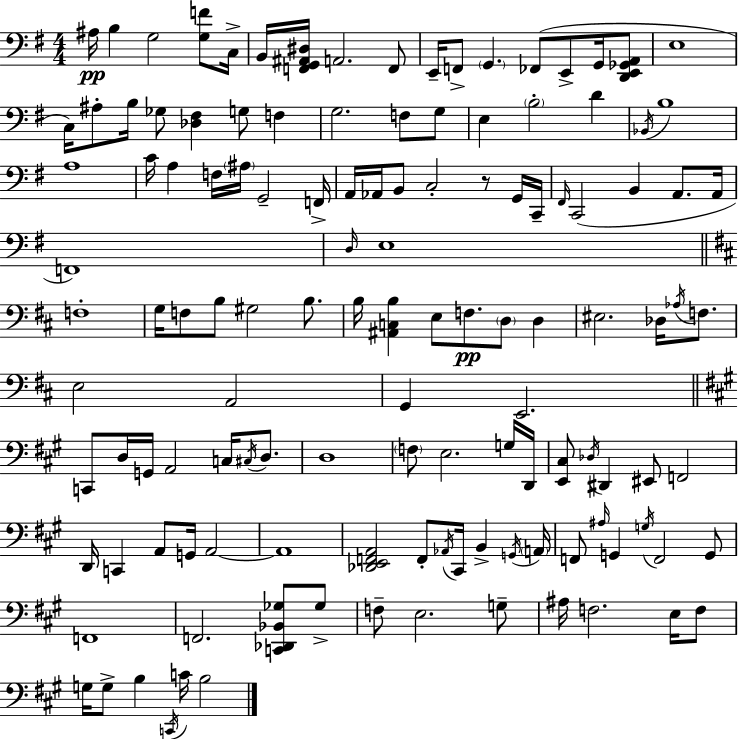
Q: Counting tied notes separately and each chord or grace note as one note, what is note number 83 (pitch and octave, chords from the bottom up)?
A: E3